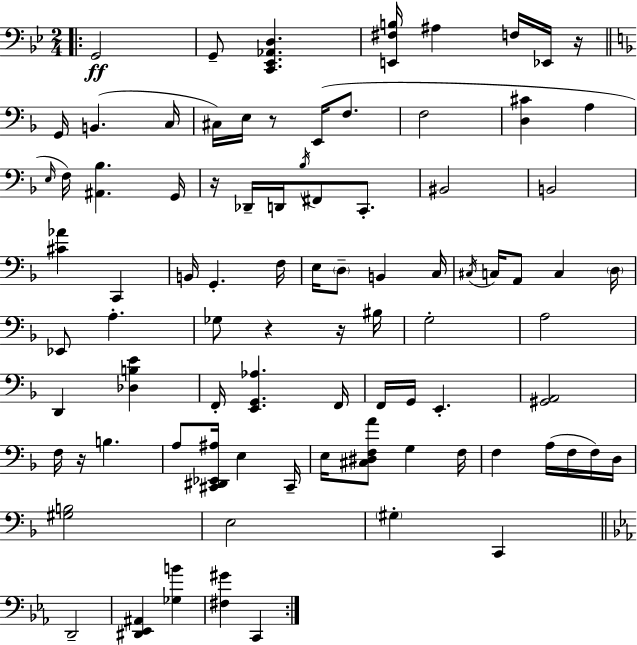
X:1
T:
M:2/4
L:1/8
K:Gm clef=bass
|: !ff!G,,4 | !tenuto!G,, [C,,E,,_A,,D,]3 | [=E,,^F,=B,]/2 ^A,2 =F,/2 _E,,/2 z/2 ||
K:Dm clef=bass
G,,/2 (=B,,3 C,/2 | ^C,/2) E,/2 z (E,,/2 F,3/2 | F,4 | [D,^C]2 A,2 |
{E,/2} F,/2) [^A,,B,]3 G,,/2 | z/2 !tenuto!_D,,/2 =D,,/2 {/B,/2} ^F,, .C,,3/2 | ^B,,4 | =B,,4 |
[^C_A]2 =C,,2 | =B,,/2 .G,,3 F,/2 | E,/2 !tenuto!D, =B,,2 C,/2 | {/^C,/2} =C,/2 A,, =C,2 D,/2 |
_E,, .A,3 | _G, z2 z/2 ^B,/2 | .G,4 | A,4 |
D,,2 [_D,=B,E]2 | .F,,/2 [E,,G,,_A,]3 F,,/2 | F,,/2 G,,/2 .E,,3 | [^G,,A,,]4 |
F,/2 z/2 =B,3 | A, [^C,,^D,,_E,,^A,]/2 =E,2 !tenuto!^C,,/2 | E,/2 [^C,^D,F,A] G,2 F,/2 | F,2 (A,/2 F,/2 F,/2) D,/2 |
[^G,=B,]4 | E,4 | .^G,2 C,,2 ||
K:Cm clef=bass
!tenuto!D,,4 | [^D,,E,,^A,,]2 [_G,=B]2 | [^F,^G]2 C,,2 :|